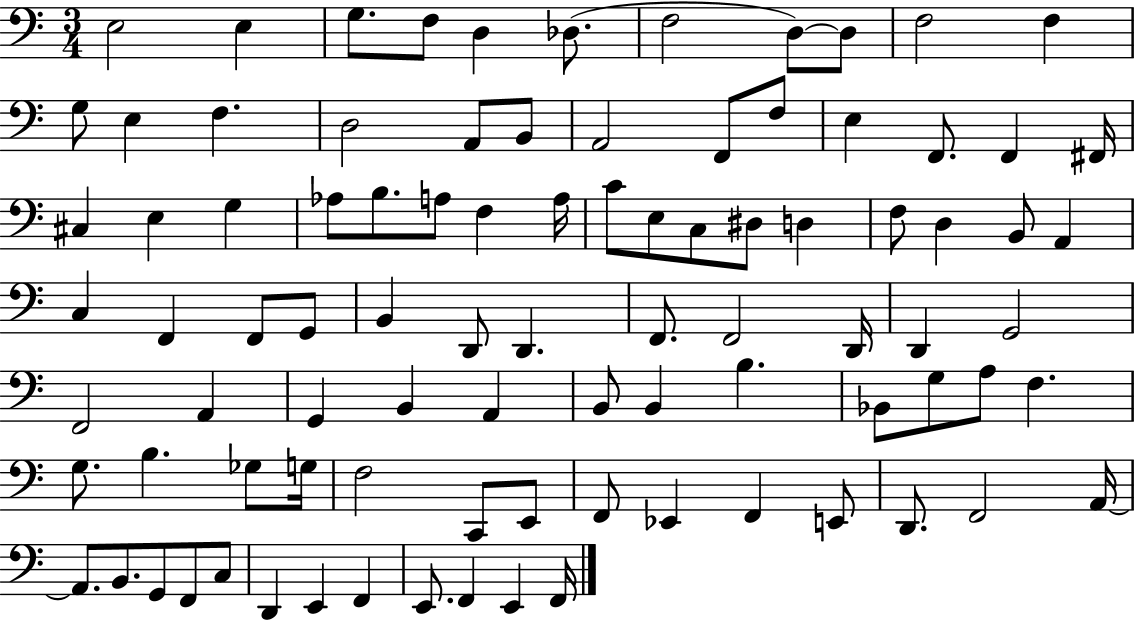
E3/h E3/q G3/e. F3/e D3/q Db3/e. F3/h D3/e D3/e F3/h F3/q G3/e E3/q F3/q. D3/h A2/e B2/e A2/h F2/e F3/e E3/q F2/e. F2/q F#2/s C#3/q E3/q G3/q Ab3/e B3/e. A3/e F3/q A3/s C4/e E3/e C3/e D#3/e D3/q F3/e D3/q B2/e A2/q C3/q F2/q F2/e G2/e B2/q D2/e D2/q. F2/e. F2/h D2/s D2/q G2/h F2/h A2/q G2/q B2/q A2/q B2/e B2/q B3/q. Bb2/e G3/e A3/e F3/q. G3/e. B3/q. Gb3/e G3/s F3/h C2/e E2/e F2/e Eb2/q F2/q E2/e D2/e. F2/h A2/s A2/e. B2/e. G2/e F2/e C3/e D2/q E2/q F2/q E2/e. F2/q E2/q F2/s